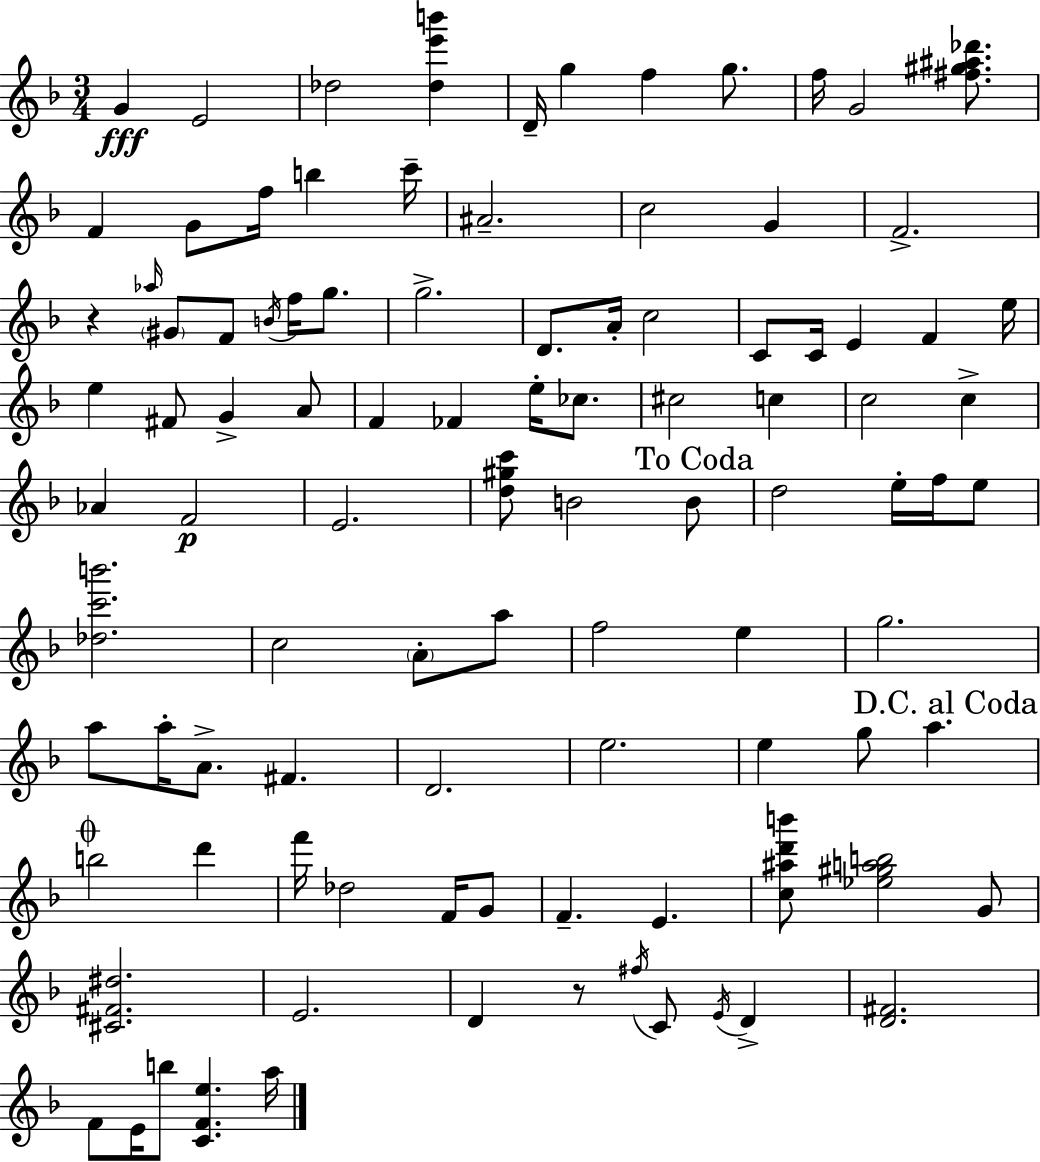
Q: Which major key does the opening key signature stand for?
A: F major